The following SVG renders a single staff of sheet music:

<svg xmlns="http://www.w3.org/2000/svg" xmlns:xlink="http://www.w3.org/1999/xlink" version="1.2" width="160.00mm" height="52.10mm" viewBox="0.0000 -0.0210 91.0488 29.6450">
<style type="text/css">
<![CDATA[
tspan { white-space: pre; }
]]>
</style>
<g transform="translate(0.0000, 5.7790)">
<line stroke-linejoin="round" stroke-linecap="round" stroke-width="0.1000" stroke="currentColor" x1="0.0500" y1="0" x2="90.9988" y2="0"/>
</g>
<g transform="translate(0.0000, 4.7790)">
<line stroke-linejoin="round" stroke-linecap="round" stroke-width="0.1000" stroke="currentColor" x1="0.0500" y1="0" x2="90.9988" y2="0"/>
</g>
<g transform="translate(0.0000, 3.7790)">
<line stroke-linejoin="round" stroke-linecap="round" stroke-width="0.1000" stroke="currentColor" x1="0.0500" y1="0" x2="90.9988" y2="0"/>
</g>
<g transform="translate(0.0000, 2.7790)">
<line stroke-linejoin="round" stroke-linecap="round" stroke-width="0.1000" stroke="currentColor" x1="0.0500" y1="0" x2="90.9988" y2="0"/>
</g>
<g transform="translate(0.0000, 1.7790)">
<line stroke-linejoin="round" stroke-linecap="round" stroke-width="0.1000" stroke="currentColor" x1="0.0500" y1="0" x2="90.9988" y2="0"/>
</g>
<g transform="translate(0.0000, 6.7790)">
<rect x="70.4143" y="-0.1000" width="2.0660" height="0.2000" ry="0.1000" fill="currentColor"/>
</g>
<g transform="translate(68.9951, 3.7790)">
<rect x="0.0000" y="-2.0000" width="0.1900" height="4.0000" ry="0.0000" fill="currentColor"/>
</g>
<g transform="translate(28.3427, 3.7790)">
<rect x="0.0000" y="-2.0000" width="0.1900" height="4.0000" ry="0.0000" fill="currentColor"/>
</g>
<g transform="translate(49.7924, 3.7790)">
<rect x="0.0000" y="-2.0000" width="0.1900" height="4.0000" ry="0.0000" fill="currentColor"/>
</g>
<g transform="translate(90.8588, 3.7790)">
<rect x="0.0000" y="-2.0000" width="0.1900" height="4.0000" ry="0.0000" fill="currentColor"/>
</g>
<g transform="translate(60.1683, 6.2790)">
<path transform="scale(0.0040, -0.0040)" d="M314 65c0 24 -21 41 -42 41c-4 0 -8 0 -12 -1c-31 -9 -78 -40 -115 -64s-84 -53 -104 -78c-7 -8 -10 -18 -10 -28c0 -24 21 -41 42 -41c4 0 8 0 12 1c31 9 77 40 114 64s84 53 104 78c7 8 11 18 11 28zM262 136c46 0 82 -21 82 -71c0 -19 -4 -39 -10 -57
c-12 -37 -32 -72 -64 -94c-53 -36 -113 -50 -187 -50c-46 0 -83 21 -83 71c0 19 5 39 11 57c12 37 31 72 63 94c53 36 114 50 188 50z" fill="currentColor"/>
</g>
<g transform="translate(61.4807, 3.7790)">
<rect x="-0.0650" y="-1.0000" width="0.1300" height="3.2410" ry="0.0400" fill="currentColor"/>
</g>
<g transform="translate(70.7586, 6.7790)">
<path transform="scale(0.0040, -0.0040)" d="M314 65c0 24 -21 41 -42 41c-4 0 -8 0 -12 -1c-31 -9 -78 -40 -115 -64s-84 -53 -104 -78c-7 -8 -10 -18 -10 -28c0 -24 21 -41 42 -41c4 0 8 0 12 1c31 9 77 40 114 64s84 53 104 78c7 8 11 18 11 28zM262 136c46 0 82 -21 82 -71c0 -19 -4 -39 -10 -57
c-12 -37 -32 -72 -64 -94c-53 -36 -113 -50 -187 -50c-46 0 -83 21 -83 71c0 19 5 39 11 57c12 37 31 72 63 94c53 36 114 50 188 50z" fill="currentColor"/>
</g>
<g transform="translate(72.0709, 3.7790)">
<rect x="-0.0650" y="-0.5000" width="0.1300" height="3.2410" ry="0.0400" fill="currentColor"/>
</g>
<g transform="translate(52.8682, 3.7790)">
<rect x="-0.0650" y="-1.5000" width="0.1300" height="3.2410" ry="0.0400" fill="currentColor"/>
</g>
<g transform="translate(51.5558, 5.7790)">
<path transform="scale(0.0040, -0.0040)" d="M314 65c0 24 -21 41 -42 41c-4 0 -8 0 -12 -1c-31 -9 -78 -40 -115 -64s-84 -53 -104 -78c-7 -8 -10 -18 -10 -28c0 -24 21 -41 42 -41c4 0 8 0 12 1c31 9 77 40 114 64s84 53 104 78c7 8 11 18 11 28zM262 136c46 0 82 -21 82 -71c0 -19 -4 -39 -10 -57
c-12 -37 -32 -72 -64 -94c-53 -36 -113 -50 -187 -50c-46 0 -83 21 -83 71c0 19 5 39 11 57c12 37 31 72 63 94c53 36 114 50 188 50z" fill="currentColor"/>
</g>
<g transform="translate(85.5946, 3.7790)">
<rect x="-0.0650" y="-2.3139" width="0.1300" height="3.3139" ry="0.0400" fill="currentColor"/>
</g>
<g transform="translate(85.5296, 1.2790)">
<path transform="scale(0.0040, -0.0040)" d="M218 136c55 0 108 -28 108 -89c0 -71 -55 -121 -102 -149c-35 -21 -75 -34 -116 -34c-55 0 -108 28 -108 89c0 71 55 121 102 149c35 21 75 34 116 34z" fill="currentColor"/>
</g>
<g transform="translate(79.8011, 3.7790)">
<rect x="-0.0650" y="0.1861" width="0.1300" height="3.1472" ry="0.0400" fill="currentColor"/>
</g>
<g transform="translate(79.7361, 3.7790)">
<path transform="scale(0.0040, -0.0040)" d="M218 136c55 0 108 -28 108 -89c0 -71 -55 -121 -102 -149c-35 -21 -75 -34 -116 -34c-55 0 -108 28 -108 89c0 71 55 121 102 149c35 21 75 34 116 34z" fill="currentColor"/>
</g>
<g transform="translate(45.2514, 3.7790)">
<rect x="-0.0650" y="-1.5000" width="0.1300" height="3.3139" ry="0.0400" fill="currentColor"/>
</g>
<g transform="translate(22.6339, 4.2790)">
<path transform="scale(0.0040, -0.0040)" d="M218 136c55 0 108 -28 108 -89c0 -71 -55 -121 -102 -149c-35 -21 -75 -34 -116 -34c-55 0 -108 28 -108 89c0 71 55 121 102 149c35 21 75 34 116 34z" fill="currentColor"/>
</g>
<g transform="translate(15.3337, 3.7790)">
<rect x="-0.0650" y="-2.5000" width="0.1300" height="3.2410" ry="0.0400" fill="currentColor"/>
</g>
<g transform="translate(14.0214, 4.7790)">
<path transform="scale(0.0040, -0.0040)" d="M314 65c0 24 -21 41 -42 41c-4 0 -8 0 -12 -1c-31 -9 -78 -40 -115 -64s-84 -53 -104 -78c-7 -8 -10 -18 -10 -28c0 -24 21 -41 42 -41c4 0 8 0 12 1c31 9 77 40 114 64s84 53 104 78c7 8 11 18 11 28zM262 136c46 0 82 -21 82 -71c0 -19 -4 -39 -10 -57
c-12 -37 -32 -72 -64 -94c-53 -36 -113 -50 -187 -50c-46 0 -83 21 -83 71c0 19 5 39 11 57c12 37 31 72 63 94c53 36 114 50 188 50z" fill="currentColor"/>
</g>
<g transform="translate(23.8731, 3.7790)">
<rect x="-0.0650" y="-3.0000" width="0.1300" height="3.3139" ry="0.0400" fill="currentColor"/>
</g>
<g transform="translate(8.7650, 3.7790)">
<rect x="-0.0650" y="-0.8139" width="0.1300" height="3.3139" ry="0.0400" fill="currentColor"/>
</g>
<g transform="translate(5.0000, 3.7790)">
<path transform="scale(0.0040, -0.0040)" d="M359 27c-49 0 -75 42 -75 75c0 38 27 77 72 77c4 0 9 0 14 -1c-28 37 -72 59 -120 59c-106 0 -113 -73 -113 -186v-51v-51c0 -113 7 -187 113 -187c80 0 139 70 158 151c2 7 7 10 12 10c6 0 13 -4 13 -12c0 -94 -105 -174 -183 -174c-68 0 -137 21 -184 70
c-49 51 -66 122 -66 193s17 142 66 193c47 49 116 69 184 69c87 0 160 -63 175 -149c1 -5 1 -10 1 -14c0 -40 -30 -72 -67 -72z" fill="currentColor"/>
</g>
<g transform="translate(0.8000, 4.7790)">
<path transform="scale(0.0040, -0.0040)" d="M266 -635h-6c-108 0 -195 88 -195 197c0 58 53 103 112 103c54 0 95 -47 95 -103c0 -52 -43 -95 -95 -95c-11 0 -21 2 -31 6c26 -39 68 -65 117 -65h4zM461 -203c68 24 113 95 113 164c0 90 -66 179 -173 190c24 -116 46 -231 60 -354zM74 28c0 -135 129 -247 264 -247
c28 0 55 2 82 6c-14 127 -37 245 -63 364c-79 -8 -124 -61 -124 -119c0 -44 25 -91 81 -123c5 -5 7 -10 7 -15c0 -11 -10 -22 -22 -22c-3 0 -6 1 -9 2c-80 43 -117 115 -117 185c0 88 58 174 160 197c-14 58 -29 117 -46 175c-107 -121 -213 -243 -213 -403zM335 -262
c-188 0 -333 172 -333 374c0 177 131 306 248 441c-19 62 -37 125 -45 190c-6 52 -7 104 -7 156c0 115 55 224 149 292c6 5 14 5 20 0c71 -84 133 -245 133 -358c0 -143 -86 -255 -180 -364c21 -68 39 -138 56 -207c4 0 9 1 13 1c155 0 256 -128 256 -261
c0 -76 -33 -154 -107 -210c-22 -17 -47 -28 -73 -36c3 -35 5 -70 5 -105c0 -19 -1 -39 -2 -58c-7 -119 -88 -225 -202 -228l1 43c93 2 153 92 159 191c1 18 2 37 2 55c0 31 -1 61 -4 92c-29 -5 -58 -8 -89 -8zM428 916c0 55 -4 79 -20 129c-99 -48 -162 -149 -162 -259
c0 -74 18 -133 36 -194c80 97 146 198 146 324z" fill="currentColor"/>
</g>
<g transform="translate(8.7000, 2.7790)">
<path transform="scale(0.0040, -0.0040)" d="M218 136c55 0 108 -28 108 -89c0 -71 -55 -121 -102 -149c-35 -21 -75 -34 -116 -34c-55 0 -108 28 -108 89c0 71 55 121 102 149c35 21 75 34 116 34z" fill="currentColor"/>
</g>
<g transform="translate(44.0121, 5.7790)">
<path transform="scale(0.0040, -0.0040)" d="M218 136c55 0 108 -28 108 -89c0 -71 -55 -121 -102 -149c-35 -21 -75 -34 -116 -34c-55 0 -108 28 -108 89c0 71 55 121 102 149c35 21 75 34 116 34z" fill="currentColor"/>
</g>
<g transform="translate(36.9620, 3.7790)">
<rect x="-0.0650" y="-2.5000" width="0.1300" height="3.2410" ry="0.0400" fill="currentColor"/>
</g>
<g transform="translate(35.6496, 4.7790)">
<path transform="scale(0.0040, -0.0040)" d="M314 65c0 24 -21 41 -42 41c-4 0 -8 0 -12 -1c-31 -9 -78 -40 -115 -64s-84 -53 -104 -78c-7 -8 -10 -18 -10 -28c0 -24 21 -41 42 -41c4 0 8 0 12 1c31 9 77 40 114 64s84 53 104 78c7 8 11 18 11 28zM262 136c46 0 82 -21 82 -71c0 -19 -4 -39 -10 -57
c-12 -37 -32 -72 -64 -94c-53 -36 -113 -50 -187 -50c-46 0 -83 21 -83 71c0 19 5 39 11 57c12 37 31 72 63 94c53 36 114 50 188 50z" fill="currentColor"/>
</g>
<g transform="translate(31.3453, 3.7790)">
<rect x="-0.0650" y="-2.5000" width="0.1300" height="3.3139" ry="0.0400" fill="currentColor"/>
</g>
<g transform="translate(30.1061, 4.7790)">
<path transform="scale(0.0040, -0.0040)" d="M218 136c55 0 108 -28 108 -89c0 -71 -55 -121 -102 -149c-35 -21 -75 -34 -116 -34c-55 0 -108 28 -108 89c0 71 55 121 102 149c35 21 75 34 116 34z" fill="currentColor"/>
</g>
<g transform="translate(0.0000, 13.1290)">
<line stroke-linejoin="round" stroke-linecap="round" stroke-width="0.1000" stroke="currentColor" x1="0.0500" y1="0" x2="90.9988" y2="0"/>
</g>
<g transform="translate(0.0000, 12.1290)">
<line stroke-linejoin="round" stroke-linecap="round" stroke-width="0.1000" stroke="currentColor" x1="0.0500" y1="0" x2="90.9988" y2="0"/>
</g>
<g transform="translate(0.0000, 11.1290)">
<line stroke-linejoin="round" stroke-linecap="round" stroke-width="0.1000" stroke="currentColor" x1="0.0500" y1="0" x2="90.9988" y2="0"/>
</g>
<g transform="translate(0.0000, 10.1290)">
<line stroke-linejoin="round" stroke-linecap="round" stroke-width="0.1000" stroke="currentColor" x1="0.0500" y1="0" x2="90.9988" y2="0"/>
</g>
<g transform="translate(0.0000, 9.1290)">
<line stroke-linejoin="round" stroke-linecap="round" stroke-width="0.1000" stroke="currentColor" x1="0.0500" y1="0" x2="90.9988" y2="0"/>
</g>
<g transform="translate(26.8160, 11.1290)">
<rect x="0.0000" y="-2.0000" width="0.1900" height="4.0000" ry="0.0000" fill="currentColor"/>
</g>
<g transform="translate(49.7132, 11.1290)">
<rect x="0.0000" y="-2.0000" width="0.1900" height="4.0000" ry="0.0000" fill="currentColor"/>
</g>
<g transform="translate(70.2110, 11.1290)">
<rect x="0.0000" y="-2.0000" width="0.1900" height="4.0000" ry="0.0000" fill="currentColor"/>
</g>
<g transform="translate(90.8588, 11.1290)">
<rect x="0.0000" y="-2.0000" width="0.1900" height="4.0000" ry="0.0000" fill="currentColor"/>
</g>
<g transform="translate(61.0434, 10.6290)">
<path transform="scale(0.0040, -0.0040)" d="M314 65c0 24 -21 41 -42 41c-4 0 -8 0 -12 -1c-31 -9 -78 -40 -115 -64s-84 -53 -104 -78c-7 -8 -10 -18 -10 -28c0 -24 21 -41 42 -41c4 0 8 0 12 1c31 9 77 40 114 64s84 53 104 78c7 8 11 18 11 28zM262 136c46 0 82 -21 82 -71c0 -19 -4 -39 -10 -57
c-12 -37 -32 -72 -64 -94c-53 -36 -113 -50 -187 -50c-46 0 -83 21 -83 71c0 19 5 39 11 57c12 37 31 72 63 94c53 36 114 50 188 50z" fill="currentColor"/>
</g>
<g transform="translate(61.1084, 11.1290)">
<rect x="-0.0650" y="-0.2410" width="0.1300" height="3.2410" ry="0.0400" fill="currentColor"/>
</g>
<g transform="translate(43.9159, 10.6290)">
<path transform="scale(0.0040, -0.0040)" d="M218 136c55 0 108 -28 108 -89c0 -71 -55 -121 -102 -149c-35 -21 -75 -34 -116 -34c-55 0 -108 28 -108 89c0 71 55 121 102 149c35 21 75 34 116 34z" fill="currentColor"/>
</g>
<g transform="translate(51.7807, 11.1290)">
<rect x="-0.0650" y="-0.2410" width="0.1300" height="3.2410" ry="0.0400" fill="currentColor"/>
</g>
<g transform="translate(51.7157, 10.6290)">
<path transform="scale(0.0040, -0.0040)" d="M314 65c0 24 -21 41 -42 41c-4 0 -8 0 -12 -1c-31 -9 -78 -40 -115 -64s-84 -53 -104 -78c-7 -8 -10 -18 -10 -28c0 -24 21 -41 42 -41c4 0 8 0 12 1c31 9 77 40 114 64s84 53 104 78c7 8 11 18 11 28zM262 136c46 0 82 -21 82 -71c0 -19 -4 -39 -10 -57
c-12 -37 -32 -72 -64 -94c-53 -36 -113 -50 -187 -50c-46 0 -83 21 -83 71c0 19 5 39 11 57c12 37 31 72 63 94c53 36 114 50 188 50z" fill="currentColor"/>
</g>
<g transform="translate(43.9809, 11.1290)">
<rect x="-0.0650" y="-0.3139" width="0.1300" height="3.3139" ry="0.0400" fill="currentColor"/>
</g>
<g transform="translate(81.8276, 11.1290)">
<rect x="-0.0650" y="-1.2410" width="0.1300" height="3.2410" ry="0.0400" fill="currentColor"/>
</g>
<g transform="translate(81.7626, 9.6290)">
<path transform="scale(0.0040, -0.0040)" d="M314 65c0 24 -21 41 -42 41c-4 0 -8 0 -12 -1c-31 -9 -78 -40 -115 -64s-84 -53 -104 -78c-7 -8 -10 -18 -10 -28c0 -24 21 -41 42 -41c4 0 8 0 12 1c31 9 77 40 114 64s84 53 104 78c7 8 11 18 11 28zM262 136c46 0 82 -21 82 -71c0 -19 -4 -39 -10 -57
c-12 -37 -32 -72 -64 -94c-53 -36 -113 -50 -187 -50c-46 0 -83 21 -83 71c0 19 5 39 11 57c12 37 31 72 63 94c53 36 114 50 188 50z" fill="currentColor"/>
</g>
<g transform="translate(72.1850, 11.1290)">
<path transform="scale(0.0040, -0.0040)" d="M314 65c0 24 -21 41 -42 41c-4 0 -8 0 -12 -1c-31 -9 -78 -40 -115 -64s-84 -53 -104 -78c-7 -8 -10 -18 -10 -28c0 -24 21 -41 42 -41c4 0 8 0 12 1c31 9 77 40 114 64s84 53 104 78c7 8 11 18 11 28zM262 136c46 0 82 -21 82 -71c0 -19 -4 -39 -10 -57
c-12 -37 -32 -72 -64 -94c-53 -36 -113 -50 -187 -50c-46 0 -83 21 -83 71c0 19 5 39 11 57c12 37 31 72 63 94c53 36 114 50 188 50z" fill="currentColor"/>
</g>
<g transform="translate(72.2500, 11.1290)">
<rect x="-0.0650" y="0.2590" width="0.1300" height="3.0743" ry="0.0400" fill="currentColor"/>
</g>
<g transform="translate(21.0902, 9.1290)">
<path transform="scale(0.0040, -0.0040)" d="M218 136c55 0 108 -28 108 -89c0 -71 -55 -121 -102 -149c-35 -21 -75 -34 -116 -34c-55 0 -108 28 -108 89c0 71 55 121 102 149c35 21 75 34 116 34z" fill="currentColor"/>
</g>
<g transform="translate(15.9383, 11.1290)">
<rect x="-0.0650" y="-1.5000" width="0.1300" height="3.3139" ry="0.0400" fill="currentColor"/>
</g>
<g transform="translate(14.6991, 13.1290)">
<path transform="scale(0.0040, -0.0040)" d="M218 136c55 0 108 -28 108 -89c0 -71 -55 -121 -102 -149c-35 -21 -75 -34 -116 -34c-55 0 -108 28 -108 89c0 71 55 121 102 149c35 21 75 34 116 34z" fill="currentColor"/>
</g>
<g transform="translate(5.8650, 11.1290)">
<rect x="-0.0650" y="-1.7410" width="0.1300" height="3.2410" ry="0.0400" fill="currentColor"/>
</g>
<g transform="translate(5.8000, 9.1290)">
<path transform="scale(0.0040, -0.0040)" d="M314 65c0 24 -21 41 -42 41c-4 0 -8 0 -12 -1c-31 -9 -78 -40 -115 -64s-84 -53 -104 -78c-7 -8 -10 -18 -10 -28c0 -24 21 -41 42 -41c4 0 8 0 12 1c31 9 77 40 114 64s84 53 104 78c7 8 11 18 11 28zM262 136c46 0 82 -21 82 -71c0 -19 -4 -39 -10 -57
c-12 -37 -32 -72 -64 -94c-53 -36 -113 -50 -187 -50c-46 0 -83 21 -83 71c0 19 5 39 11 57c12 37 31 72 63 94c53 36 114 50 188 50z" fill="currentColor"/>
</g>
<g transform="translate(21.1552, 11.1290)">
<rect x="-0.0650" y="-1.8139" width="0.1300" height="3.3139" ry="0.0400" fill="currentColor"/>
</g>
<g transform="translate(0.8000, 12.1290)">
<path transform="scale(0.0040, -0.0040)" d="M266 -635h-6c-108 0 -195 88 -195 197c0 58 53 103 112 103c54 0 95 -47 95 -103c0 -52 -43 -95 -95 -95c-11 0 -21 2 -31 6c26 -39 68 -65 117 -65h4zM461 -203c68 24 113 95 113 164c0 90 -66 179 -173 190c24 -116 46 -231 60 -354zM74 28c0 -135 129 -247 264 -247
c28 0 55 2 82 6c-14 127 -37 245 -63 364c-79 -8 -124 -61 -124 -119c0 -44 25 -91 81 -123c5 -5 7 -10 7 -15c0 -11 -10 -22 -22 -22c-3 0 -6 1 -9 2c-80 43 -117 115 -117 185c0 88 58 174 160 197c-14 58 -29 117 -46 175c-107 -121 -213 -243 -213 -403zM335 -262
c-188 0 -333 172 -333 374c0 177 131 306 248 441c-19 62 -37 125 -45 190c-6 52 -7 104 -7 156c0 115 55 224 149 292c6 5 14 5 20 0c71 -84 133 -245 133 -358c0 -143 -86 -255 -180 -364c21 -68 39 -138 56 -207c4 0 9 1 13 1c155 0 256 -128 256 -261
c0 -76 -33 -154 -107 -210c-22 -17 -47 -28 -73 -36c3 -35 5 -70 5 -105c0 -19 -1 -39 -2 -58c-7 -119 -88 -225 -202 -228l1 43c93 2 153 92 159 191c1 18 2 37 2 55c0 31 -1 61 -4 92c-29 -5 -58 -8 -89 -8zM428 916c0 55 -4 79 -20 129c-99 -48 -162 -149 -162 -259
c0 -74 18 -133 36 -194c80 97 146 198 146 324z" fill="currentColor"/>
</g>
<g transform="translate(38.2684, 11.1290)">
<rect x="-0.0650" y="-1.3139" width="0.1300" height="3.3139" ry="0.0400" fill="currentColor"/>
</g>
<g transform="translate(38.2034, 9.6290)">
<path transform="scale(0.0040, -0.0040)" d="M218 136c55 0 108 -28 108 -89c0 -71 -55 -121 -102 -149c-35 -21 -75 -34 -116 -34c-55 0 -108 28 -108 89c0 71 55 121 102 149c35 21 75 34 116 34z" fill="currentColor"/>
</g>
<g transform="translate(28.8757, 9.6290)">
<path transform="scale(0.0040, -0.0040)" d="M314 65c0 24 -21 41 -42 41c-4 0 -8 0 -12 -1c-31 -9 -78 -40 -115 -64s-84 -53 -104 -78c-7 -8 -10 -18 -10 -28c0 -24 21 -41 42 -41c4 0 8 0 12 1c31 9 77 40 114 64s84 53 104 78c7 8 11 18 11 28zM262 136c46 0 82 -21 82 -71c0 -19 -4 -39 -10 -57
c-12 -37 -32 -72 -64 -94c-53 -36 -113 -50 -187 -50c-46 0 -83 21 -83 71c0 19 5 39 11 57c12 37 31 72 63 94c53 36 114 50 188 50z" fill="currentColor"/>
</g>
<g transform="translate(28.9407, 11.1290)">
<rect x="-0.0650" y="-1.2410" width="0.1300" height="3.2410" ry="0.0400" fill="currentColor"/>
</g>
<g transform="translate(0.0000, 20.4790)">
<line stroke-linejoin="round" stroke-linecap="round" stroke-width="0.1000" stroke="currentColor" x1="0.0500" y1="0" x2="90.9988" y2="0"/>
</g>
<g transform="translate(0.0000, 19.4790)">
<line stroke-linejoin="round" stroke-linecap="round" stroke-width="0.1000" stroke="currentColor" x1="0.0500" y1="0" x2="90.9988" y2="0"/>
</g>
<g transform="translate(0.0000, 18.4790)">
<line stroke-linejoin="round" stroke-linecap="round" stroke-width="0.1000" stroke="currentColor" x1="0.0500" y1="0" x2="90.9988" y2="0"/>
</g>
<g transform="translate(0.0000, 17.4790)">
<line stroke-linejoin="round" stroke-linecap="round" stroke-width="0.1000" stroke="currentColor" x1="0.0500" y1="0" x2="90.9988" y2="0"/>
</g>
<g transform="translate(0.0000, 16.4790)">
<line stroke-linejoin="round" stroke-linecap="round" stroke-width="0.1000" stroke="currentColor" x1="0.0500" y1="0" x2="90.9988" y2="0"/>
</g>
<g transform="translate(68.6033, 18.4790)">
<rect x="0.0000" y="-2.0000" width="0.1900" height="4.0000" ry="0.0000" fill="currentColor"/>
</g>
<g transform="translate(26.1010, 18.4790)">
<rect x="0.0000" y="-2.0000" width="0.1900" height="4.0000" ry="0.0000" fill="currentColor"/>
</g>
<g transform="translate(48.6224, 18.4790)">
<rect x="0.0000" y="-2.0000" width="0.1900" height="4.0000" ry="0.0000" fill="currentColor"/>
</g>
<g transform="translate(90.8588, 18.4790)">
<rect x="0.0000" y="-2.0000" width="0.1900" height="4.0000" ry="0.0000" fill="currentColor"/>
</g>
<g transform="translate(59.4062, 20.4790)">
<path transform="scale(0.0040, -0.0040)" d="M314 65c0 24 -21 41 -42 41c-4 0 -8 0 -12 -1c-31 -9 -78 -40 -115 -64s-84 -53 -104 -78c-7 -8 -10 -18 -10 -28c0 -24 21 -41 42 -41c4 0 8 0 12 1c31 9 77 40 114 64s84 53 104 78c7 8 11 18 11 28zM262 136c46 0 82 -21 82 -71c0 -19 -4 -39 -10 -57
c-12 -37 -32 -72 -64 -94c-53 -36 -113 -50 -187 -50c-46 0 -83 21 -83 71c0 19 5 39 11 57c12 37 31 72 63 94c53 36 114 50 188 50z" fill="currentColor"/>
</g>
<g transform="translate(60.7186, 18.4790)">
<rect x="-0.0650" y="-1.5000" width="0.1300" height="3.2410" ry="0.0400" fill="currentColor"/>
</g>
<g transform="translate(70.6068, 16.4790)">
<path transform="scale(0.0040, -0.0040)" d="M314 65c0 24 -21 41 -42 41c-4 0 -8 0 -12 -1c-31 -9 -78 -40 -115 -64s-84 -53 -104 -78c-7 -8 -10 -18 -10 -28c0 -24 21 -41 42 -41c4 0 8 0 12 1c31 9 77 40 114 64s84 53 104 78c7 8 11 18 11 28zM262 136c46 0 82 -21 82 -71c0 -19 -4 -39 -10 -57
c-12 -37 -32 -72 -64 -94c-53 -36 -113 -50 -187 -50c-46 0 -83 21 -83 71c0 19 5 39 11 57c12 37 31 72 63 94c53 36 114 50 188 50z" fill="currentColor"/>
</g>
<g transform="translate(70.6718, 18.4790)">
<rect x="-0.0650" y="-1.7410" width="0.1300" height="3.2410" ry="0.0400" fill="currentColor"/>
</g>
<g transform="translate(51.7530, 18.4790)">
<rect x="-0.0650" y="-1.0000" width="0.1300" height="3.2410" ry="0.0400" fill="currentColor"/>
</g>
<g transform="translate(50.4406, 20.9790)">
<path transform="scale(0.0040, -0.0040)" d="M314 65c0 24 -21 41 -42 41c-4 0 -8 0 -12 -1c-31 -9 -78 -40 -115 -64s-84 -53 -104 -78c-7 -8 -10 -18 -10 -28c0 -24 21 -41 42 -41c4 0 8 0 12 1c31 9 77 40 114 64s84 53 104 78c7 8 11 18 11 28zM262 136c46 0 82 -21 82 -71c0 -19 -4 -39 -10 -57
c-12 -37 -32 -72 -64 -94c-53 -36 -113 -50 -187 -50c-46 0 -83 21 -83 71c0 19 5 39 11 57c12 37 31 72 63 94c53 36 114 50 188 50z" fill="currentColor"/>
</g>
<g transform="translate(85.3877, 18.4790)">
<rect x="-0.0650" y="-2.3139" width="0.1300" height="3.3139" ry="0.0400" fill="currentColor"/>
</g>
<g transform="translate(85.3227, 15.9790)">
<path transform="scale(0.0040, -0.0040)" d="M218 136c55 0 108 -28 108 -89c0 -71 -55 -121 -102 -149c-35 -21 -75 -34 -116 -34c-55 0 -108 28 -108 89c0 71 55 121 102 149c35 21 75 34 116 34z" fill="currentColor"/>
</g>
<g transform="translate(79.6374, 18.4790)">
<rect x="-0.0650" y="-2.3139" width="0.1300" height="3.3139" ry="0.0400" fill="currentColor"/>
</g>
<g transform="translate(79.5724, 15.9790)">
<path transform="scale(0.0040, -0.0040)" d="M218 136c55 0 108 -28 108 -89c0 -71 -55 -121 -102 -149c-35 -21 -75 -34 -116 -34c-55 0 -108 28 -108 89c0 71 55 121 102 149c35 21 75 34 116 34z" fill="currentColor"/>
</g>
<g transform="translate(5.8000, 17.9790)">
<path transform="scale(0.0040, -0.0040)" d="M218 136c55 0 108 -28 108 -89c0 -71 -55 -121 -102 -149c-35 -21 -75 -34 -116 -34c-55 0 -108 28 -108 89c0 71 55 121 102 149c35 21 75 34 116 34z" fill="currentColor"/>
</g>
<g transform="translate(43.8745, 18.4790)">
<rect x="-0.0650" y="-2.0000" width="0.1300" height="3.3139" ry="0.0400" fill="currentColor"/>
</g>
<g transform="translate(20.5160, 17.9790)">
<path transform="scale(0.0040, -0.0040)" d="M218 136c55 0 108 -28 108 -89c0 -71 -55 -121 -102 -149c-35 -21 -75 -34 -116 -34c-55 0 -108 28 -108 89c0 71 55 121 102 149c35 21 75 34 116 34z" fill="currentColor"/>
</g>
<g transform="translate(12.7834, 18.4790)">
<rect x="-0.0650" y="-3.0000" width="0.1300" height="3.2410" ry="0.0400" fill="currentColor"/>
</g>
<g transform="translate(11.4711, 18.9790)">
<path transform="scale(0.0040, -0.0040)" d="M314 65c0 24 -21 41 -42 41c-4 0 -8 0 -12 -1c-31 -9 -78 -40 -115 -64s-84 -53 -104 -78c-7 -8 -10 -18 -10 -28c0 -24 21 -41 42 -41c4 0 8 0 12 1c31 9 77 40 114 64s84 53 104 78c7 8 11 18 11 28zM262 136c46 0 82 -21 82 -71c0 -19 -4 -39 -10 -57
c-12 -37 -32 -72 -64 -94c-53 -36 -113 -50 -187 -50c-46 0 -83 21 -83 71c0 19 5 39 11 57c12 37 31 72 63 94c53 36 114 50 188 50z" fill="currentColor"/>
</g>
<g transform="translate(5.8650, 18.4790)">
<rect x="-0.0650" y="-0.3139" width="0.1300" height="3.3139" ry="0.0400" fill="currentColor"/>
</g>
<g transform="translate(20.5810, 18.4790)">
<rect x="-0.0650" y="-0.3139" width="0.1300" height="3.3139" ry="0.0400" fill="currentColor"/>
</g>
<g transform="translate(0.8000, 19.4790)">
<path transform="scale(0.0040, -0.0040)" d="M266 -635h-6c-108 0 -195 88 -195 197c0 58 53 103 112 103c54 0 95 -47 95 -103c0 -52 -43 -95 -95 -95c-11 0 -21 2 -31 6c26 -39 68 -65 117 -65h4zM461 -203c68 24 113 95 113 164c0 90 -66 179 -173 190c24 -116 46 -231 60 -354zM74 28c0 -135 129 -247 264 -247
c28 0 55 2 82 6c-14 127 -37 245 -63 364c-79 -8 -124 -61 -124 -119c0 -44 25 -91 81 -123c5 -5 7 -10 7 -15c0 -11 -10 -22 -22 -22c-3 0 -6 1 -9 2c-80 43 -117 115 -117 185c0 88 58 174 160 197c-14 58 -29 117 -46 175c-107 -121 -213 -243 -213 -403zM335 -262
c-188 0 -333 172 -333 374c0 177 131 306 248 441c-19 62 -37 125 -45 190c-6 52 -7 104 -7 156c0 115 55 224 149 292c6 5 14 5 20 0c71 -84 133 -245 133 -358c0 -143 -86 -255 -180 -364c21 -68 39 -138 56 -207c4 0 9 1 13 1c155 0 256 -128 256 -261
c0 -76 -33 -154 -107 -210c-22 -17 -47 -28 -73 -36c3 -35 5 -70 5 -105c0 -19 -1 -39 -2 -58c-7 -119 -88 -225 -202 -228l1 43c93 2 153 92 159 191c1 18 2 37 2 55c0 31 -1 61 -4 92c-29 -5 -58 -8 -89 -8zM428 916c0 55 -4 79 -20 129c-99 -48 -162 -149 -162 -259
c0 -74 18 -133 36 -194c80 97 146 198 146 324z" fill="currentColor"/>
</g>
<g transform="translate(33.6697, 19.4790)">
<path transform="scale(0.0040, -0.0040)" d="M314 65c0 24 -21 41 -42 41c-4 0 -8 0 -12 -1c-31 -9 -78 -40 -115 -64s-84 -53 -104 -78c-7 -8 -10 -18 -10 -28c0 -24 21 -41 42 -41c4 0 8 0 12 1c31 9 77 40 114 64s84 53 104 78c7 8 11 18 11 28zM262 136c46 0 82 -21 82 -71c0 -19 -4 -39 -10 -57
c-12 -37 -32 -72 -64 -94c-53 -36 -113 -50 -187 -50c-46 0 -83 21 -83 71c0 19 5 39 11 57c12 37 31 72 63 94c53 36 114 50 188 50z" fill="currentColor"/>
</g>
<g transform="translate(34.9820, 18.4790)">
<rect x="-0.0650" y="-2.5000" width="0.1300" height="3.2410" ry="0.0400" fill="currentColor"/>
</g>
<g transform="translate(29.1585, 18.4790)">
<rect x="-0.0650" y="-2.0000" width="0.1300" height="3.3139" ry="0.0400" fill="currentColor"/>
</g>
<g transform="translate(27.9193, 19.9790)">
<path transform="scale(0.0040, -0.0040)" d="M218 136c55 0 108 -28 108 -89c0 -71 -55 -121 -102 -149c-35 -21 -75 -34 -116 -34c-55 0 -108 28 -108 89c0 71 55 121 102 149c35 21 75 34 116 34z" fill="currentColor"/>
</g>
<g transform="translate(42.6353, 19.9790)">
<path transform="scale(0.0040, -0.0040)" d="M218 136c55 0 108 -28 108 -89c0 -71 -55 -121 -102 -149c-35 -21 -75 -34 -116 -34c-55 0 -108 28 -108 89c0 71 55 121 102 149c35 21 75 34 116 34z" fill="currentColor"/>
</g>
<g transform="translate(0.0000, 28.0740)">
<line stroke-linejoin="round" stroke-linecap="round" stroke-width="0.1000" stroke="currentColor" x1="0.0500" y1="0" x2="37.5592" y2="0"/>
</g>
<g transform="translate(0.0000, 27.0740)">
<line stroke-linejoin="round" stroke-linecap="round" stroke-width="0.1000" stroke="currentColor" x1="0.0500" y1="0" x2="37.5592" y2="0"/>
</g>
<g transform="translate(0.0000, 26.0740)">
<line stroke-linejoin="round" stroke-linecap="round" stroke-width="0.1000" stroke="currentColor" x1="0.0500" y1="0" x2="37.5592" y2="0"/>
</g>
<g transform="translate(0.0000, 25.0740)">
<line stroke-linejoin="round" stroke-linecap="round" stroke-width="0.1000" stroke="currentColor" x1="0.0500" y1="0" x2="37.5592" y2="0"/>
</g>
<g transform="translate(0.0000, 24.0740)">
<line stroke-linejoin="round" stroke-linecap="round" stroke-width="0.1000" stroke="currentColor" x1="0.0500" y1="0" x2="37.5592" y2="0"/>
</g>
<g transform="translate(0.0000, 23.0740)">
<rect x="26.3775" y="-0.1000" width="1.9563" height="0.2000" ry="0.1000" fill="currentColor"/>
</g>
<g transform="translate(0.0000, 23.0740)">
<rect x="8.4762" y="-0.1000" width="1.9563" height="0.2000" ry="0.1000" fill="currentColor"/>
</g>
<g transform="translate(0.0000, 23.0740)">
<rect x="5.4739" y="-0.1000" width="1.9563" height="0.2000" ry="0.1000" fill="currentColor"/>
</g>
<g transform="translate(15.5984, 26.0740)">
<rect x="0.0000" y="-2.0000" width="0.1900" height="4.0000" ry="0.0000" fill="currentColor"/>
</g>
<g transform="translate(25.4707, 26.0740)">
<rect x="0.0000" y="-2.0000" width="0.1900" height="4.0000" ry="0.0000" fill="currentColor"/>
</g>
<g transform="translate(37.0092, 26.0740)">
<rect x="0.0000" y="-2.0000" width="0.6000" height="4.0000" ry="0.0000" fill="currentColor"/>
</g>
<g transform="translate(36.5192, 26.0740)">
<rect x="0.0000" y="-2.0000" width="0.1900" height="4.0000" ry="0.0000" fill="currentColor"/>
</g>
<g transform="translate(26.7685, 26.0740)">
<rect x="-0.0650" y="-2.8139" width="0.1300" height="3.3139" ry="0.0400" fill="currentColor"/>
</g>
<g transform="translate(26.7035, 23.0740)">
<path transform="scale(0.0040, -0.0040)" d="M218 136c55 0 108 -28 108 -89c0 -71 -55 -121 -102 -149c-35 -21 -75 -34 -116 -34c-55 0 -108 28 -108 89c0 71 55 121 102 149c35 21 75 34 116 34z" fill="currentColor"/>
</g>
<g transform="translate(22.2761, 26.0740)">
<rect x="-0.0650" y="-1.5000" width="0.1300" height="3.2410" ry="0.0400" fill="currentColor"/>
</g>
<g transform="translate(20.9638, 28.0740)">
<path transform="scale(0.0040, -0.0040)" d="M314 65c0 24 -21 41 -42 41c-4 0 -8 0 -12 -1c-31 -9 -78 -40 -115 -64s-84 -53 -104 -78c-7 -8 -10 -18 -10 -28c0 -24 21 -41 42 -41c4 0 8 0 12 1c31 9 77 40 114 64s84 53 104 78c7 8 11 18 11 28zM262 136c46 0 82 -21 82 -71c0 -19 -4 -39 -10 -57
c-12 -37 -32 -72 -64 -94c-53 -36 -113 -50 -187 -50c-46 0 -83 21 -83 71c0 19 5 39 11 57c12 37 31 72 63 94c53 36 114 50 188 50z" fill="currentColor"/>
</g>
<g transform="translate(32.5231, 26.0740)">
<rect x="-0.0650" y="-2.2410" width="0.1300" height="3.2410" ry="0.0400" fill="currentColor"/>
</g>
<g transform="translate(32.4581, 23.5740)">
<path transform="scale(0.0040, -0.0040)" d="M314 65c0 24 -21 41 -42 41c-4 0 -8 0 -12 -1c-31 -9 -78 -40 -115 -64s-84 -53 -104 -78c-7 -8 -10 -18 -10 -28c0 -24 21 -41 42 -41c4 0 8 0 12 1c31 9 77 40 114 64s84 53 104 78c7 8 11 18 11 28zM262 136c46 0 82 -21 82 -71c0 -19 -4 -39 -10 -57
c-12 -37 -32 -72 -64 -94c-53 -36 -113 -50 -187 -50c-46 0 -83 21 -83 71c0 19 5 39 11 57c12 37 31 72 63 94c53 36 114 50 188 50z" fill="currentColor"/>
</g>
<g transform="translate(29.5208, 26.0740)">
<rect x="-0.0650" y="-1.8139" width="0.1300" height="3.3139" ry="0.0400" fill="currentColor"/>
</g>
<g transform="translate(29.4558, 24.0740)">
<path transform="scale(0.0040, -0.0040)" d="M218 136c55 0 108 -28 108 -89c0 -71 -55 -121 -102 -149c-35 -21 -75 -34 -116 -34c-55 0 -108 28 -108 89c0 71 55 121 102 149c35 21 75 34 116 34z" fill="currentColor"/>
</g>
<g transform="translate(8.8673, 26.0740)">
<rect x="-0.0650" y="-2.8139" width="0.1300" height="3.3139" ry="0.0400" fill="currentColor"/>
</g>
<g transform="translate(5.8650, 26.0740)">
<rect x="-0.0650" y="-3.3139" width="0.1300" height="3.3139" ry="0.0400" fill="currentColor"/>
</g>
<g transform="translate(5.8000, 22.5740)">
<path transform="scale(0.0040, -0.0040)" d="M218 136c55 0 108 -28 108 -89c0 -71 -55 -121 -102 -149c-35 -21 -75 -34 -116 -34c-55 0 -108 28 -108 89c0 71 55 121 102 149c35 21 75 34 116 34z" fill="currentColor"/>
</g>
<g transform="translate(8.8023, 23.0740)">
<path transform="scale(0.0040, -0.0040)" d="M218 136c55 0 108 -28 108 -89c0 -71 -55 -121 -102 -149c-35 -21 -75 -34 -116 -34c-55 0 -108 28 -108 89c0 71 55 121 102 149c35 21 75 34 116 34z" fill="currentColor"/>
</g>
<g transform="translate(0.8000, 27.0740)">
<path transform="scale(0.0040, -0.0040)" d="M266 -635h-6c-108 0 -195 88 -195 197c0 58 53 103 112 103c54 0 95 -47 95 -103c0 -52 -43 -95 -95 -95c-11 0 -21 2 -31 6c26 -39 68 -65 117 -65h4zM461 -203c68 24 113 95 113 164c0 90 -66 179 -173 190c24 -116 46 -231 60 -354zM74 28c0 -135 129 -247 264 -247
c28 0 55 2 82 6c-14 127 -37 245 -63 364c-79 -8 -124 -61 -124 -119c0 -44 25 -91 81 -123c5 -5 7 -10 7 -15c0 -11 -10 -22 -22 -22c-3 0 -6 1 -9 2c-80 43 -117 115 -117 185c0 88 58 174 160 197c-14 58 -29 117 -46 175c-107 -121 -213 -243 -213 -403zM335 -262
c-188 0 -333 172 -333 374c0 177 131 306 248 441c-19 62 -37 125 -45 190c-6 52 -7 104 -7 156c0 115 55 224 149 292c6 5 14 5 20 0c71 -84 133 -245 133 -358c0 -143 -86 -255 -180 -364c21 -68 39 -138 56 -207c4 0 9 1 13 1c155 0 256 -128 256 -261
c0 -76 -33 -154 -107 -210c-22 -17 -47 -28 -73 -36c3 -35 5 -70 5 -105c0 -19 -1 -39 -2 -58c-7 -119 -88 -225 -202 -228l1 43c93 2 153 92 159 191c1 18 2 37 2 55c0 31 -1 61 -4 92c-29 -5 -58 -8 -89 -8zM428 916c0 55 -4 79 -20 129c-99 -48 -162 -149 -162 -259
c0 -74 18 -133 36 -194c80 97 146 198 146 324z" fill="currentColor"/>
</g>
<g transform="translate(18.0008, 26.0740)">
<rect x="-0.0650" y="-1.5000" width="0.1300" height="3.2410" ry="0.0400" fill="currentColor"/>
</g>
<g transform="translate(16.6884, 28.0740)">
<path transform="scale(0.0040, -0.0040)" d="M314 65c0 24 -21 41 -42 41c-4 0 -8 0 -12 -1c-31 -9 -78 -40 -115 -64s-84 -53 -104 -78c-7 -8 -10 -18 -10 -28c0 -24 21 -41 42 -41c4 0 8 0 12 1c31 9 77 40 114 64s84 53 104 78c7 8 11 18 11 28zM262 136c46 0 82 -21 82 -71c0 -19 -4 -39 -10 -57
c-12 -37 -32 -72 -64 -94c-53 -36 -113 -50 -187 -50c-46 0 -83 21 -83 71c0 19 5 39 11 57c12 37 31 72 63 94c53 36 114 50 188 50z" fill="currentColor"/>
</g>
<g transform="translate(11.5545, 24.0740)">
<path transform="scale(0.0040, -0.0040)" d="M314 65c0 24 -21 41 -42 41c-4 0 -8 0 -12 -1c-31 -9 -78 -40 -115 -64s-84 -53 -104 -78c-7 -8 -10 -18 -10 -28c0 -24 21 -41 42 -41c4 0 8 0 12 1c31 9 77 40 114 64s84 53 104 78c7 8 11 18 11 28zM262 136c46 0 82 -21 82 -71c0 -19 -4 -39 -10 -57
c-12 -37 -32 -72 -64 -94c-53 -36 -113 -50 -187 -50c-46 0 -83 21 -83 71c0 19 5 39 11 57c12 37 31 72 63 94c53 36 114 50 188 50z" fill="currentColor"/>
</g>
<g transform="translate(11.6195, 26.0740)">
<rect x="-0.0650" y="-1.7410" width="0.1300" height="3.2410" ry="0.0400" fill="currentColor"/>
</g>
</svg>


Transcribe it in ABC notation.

X:1
T:
M:C
L:1/8
K:C
d2 G4 A2 | G2 G4 E2 | E4 D4 | C4 B2 g2 |
f4 E2 f2 | e4 e2 c2 | c4 c4 | B4 e4 |
c2 A4 c2 | F2 G4 F2 | D4 E4 | f4 g2 g2 |
b2 a2 f4 | E4 E4 | a2 f2 g4 |]